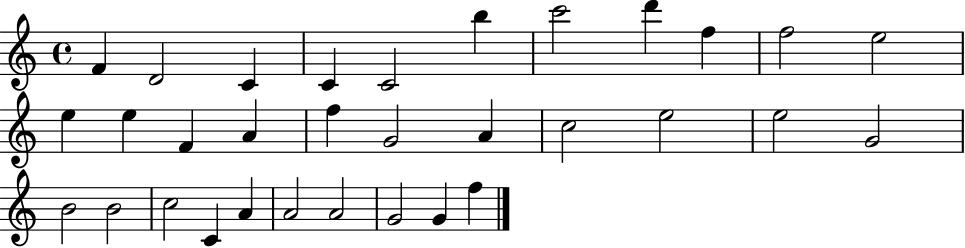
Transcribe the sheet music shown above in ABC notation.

X:1
T:
M:C
L:1/8
K:C
F2 D4 C2 | C2 C4 b2 | c'4 d'2 f2 | f4 e4 |
e2 e2 F2 A2 | f2 G4 A2 | c4 e4 | e4 G4 |
B4 B4 | c4 C2 A2 | A4 A4 | G4 G2 f2 |]